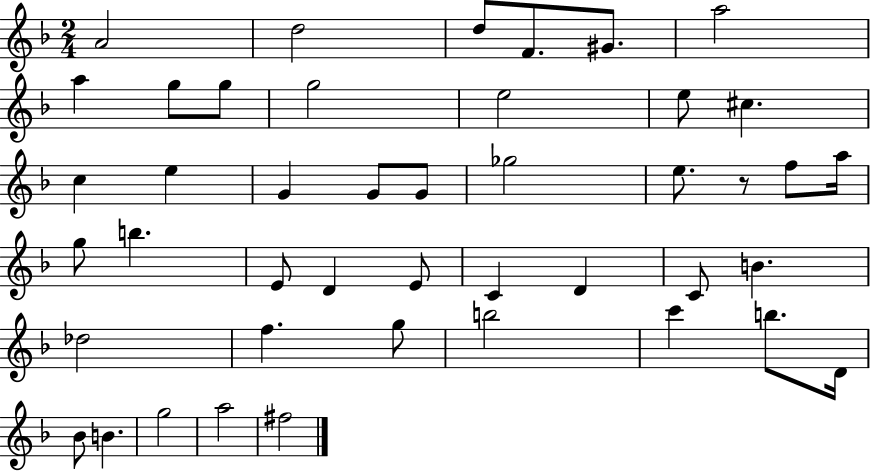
{
  \clef treble
  \numericTimeSignature
  \time 2/4
  \key f \major
  a'2 | d''2 | d''8 f'8. gis'8. | a''2 | \break a''4 g''8 g''8 | g''2 | e''2 | e''8 cis''4. | \break c''4 e''4 | g'4 g'8 g'8 | ges''2 | e''8. r8 f''8 a''16 | \break g''8 b''4. | e'8 d'4 e'8 | c'4 d'4 | c'8 b'4. | \break des''2 | f''4. g''8 | b''2 | c'''4 b''8. d'16 | \break bes'8 b'4. | g''2 | a''2 | fis''2 | \break \bar "|."
}